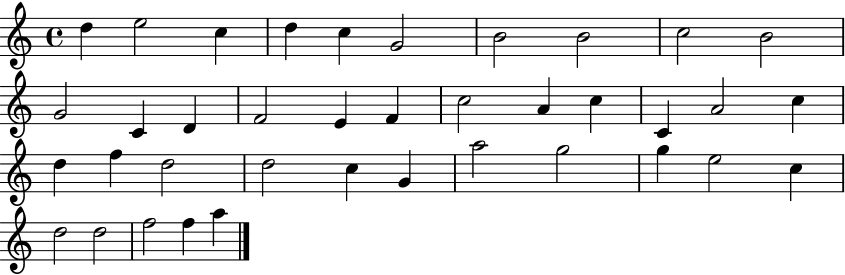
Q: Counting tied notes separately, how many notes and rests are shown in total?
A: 38